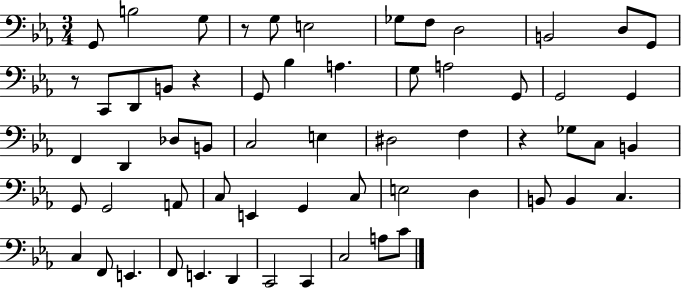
X:1
T:
M:3/4
L:1/8
K:Eb clef=bass
G,, =B,4 G, | z G, =E,4 | _G, F, D,4 | =B,,4 D, G,, |
z C,, D,, =B,, z2 | G,, B,2 =A,3 | G, =A,4 G,, | G,,4 G,,2 |
F,,2 D,,2 _D, =B,, | C,4 =E,2 | ^D,4 F,2 | z2 _G, C, =B,,2 |
G,, G,,4 =A,, | C, =E,,2 G,,2 C, | =E,4 D,2 | =B,, =B,,2 C,3 |
C,2 F,, =E,,3 | F,, =E,,3 D,,2 | C,,4 C,,2 | C,4 =A, C |]